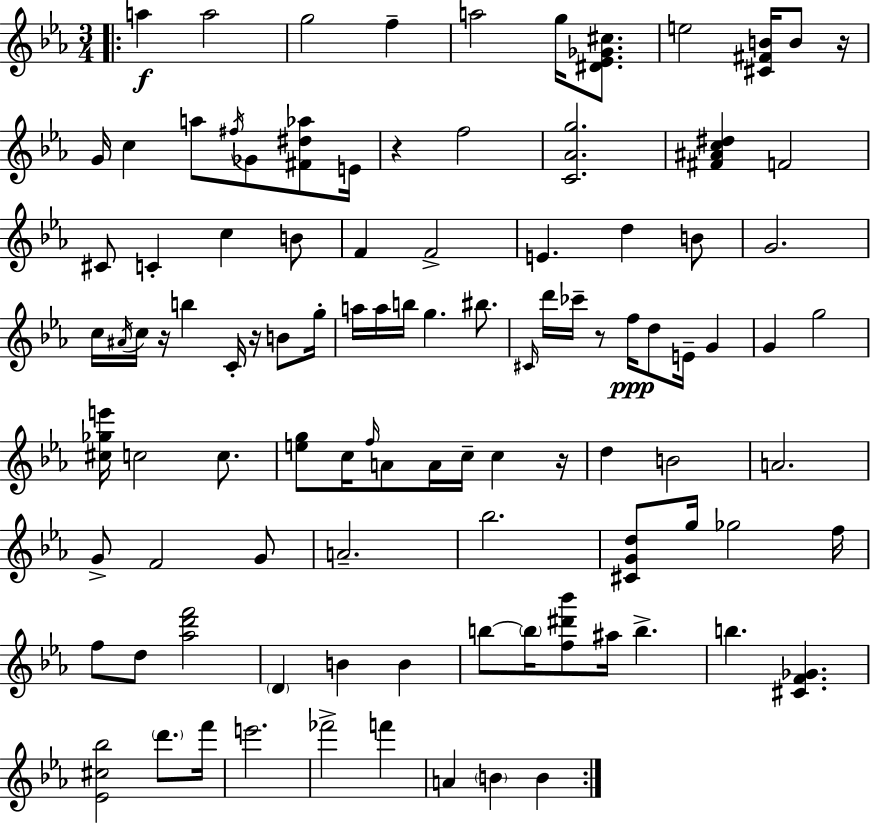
{
  \clef treble
  \numericTimeSignature
  \time 3/4
  \key c \minor
  \repeat volta 2 { \bar ".|:" a''4\f a''2 | g''2 f''4-- | a''2 g''16 <dis' ees' ges' cis''>8. | e''2 <cis' fis' b'>16 b'8 r16 | \break g'16 c''4 a''8 \acciaccatura { fis''16 } ges'8 <fis' dis'' aes''>8 e'16 | r4 f''2 | <c' aes' g''>2. | <fis' ais' c'' dis''>4 f'2 | \break cis'8 c'4-. c''4 b'8 | f'4 f'2-> | e'4. d''4 b'8 | g'2. | \break c''16 \acciaccatura { ais'16 } c''16 r16 b''4 c'16-. r16 b'8 g''16-. | a''16 a''16 b''16 g''4. bis''8. | \grace { cis'16 } d'''16 ces'''16-- r8 f''16\ppp d''8 e'16-- g'4 | g'4 g''2 | \break <cis'' ges'' e'''>16 c''2 c''8. | <e'' g''>8 c''16 \grace { f''16 } a'8 a'16 c''16-- c''4 r16 | d''4 b'2 | a'2. | \break g'8-> f'2 g'8 | a'2.-- | bes''2. | <cis' g' d''>8 g''16 ges''2 f''16 | \break f''8 d''8 <aes'' d''' f'''>2 | \parenthesize d'4 b'4 b'4 | b''8~ \parenthesize b''16 <f'' dis''' bes'''>8 ais''16 b''4.-> | b''4. <cis' f' ges'>4. | \break <ees' cis'' bes''>2 \parenthesize d'''8. f'''16 | e'''2. | fes'''2-> f'''4 | a'4 \parenthesize b'4 b'4 | \break }
}